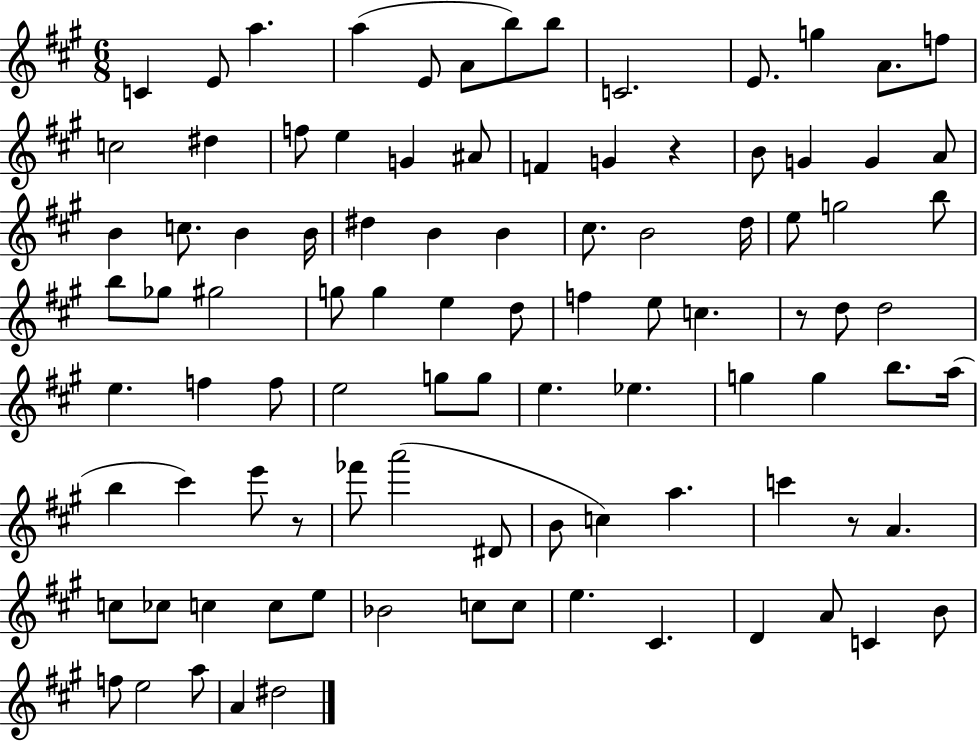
C4/q E4/e A5/q. A5/q E4/e A4/e B5/e B5/e C4/h. E4/e. G5/q A4/e. F5/e C5/h D#5/q F5/e E5/q G4/q A#4/e F4/q G4/q R/q B4/e G4/q G4/q A4/e B4/q C5/e. B4/q B4/s D#5/q B4/q B4/q C#5/e. B4/h D5/s E5/e G5/h B5/e B5/e Gb5/e G#5/h G5/e G5/q E5/q D5/e F5/q E5/e C5/q. R/e D5/e D5/h E5/q. F5/q F5/e E5/h G5/e G5/e E5/q. Eb5/q. G5/q G5/q B5/e. A5/s B5/q C#6/q E6/e R/e Fb6/e A6/h D#4/e B4/e C5/q A5/q. C6/q R/e A4/q. C5/e Cb5/e C5/q C5/e E5/e Bb4/h C5/e C5/e E5/q. C#4/q. D4/q A4/e C4/q B4/e F5/e E5/h A5/e A4/q D#5/h